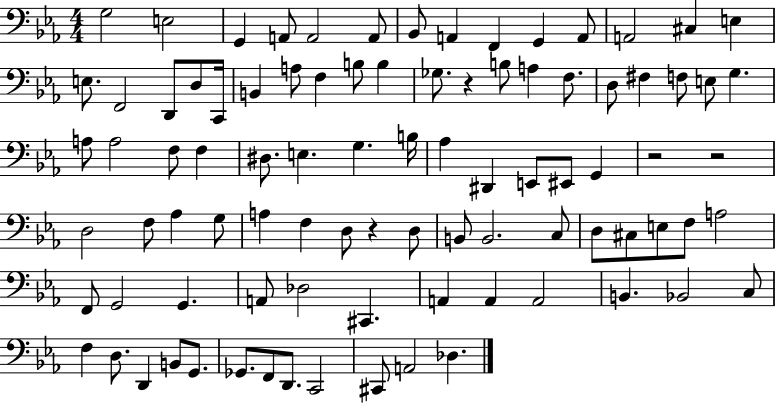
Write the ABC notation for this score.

X:1
T:
M:4/4
L:1/8
K:Eb clef=bass
G,4 =E,4 | G,,2 =A,, =A,,4 =A,, | B,, =A,,2 F,,2 G,,2 =A,, | =A,,4 ^C,2 =E,2 |
=E,3/2 F,,4 D,, D, C,,/2 | =B,,2 =A, F,2 =B, =B,2 | _G,3/2 z2 =B, =A,2 F,3/2 | D, ^F,2 =F, =E, G,3 |
=A, =A,4 F, F,2 | ^D,3/2 =E,3 G,3 =B,/2 | A,2 ^D,,2 =E,, ^E,, G,,2 | z4 z4 |
D,4 F, A,2 G, | =A,2 F,2 D, z2 D, | =B,, =B,,6 C, | D, ^C, =E, F, =A,4 |
F,, G,,4 G,,3 | =A,, _D,4 ^C,,3 | =A,,2 =A,,2 =A,,4 | =B,,3 _B,,4 C, |
F,2 D,3/2 D,,2 =B,, G,,3/2 | _G,,3/2 F,, D,,3/2 C,,4 | ^C,, =A,,4 _D,3 |]